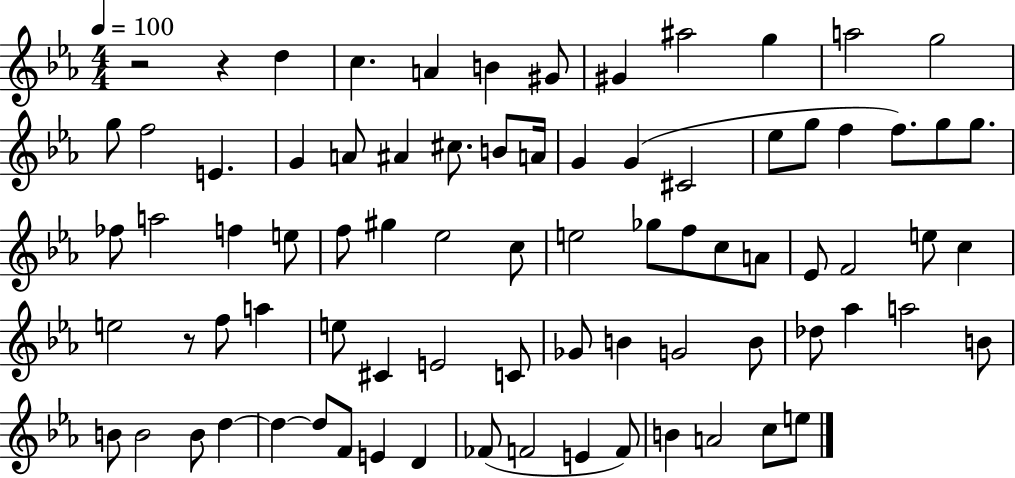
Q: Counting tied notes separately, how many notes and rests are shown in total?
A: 80